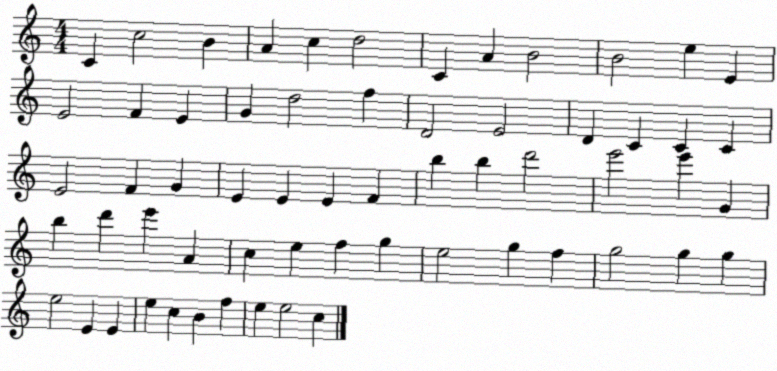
X:1
T:
M:4/4
L:1/8
K:C
C2 c4 B2 | A2 c2 d4 | C2 A2 B4 | B4 e2 E2 |
E4 F2 E2 | G2 d4 f2 | D4 E4 | D2 C2 C2 C2 |
E4 F2 G2 | E2 E2 E2 F2 | b2 b2 d'4 | e'4 e'2 G2 |
b2 d'2 e'2 A2 | c2 e2 f2 g2 | e4 g2 f2 | g4 g2 g2 |
e4 E2 E2 | e2 c2 B2 f2 | e2 e4 c2 |]